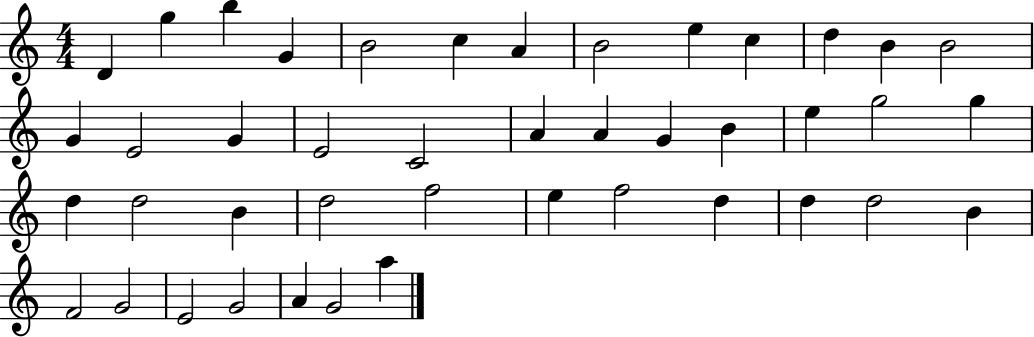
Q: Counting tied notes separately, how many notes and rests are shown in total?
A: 43